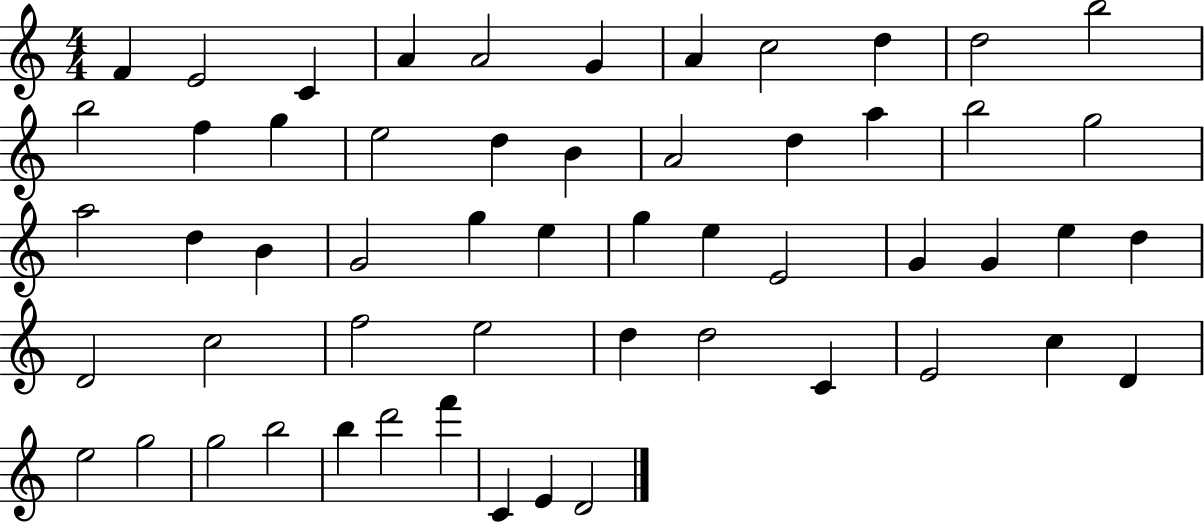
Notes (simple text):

F4/q E4/h C4/q A4/q A4/h G4/q A4/q C5/h D5/q D5/h B5/h B5/h F5/q G5/q E5/h D5/q B4/q A4/h D5/q A5/q B5/h G5/h A5/h D5/q B4/q G4/h G5/q E5/q G5/q E5/q E4/h G4/q G4/q E5/q D5/q D4/h C5/h F5/h E5/h D5/q D5/h C4/q E4/h C5/q D4/q E5/h G5/h G5/h B5/h B5/q D6/h F6/q C4/q E4/q D4/h